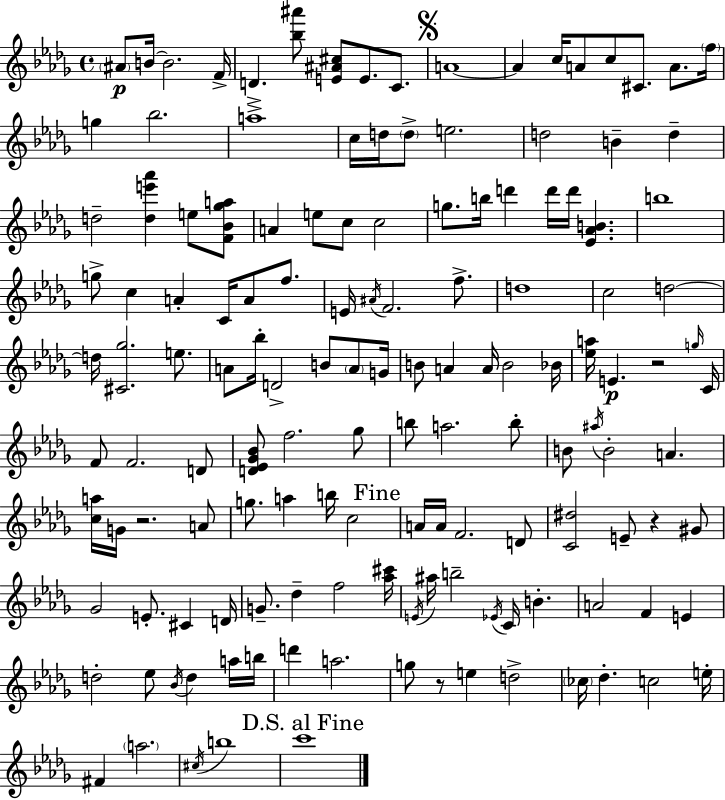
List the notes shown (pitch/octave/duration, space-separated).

A#4/e B4/s B4/h. F4/s D4/q. [Bb5,A#6]/e [E4,A#4,C#5]/e E4/e. C4/e. A4/w A4/q C5/s A4/e C5/e C#4/e. A4/e. F5/s G5/q Bb5/h. A5/w C5/s D5/s D5/e E5/h. D5/h B4/q D5/q D5/h [D5,E6,Ab6]/q E5/e [F4,Bb4,Gb5,A5]/e A4/q E5/e C5/e C5/h G5/e. B5/s D6/q D6/s D6/s [Eb4,Ab4,B4]/q. B5/w G5/e C5/q A4/q C4/s A4/e F5/e. E4/s {A#4/s} F4/h. F5/e. D5/w C5/h D5/h D5/s [C#4,Gb5]/h. E5/e. A4/e Bb5/s D4/h B4/e A4/e G4/s B4/e A4/q A4/s B4/h Bb4/s [Eb5,A5]/s E4/q. R/h {G5/s} C4/s F4/e F4/h. D4/e [D4,Eb4,Gb4,Bb4]/e F5/h. Gb5/e B5/e A5/h. B5/e B4/e {A#5/s} B4/h A4/q. [C5,A5]/s G4/s R/h. A4/e G5/e. A5/q B5/s C5/h A4/s A4/s F4/h. D4/e [C4,D#5]/h E4/e R/q G#4/e Gb4/h E4/e. C#4/q D4/s G4/e. Db5/q F5/h [Ab5,C#6]/s {E4/s} A#5/s B5/h {Eb4/s} C4/s B4/q. A4/h F4/q E4/q D5/h Eb5/e {Bb4/s} D5/q A5/s B5/s D6/q A5/h. G5/e R/e E5/q D5/h Cb5/s Db5/q. C5/h E5/s F#4/q A5/h. {C#5/s} B5/w C6/w